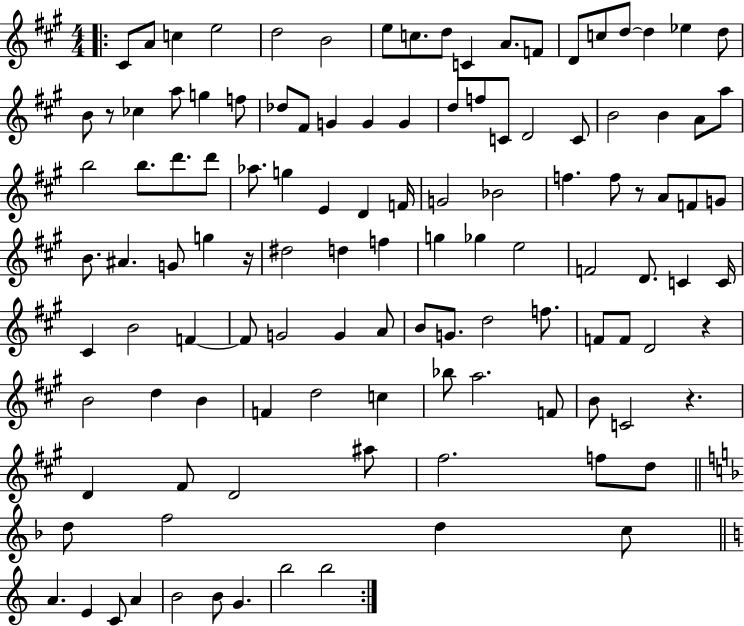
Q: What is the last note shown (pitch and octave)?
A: B5